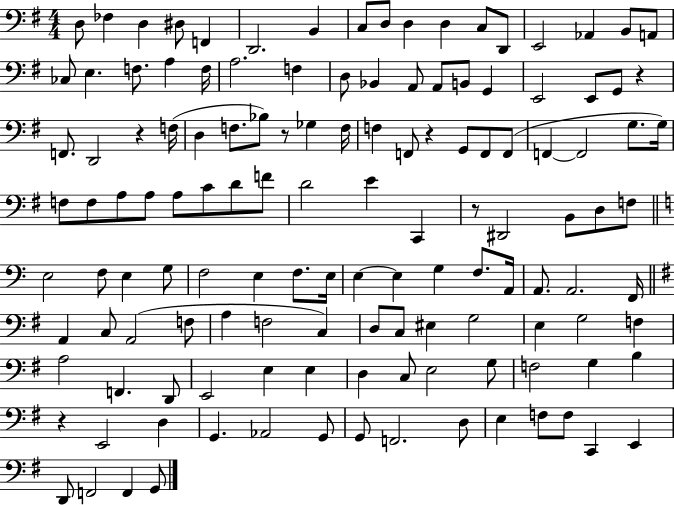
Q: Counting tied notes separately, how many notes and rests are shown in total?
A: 131